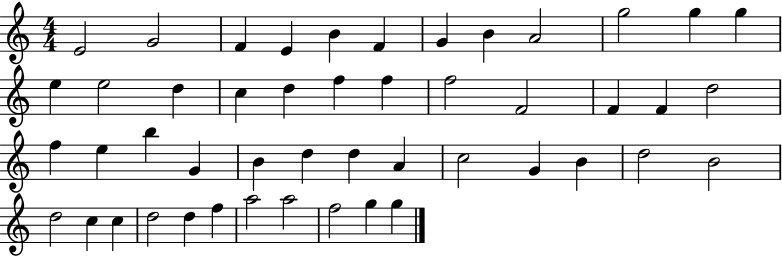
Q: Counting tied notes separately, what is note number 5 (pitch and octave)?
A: B4